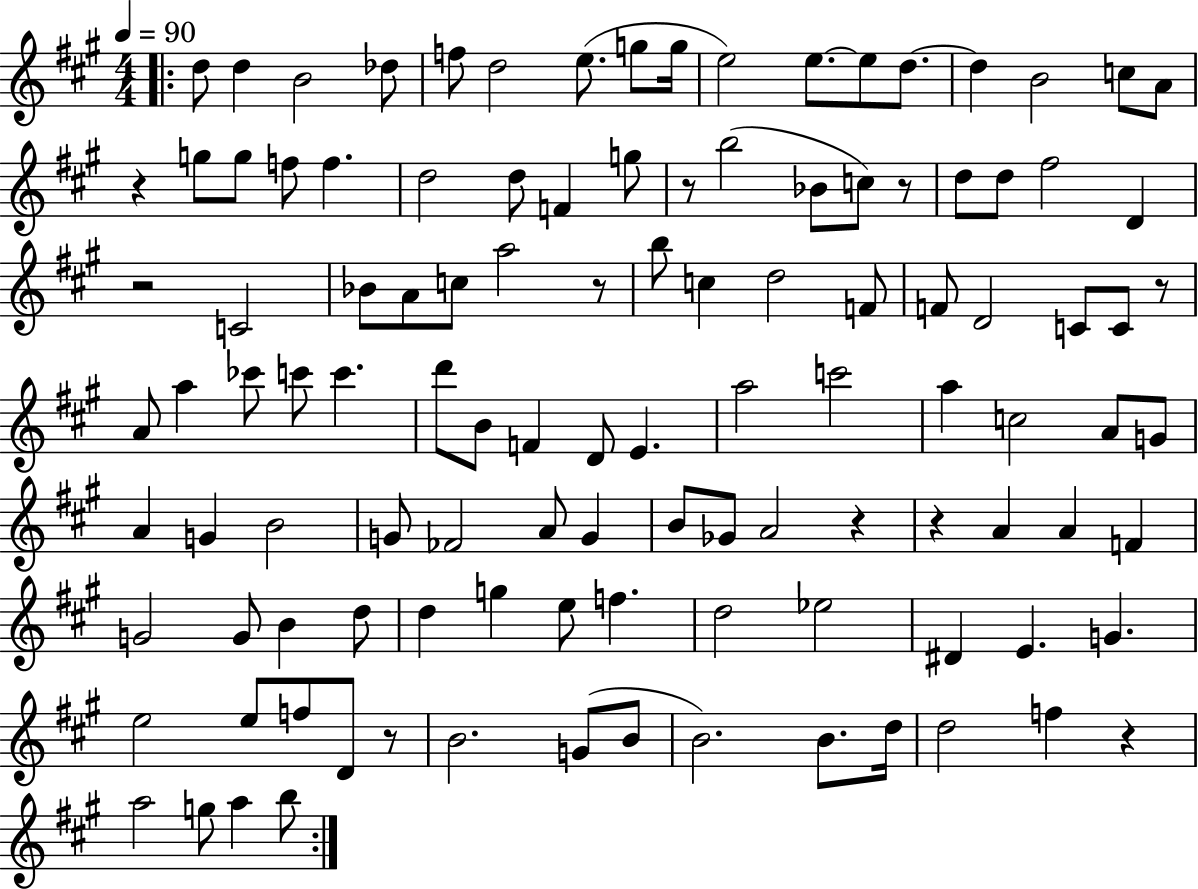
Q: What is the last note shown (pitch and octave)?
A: B5